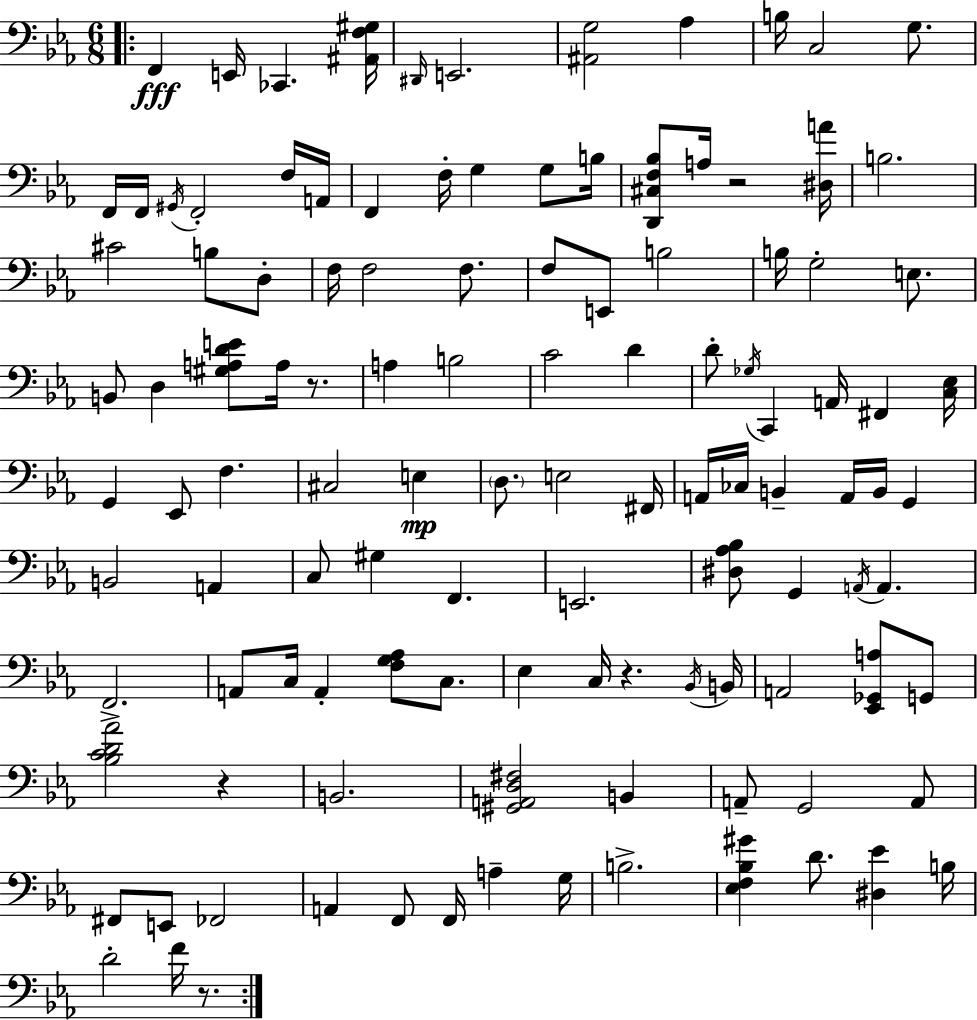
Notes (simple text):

F2/q E2/s Cb2/q. [A#2,F3,G#3]/s {D#2/s} E2/h. [A#2,G3]/h Ab3/q B3/s C3/h G3/e. F2/s F2/s {G#2/s} F2/h F3/s A2/s F2/q F3/s G3/q G3/e B3/s [D2,C#3,F3,Bb3]/e A3/s R/h [D#3,A4]/s B3/h. C#4/h B3/e D3/e F3/s F3/h F3/e. F3/e E2/e B3/h B3/s G3/h E3/e. B2/e D3/q [G#3,A3,D4,E4]/e A3/s R/e. A3/q B3/h C4/h D4/q D4/e {Gb3/s} C2/q A2/s F#2/q [C3,Eb3]/s G2/q Eb2/e F3/q. C#3/h E3/q D3/e. E3/h F#2/s A2/s Cb3/s B2/q A2/s B2/s G2/q B2/h A2/q C3/e G#3/q F2/q. E2/h. [D#3,Ab3,Bb3]/e G2/q {A2/s} A2/q. F2/h. A2/e C3/s A2/q [F3,G3,Ab3]/e C3/e. Eb3/q C3/s R/q. {Bb2/s} B2/s A2/h [Eb2,Gb2,A3]/e G2/e [Bb3,C4,D4,Ab4]/h R/q B2/h. [G#2,A2,D3,F#3]/h B2/q A2/e G2/h A2/e F#2/e E2/e Fb2/h A2/q F2/e F2/s A3/q G3/s B3/h. [Eb3,F3,Bb3,G#4]/q D4/e. [D#3,Eb4]/q B3/s D4/h F4/s R/e.